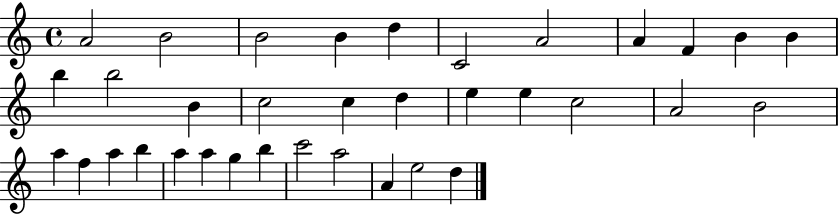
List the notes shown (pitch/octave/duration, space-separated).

A4/h B4/h B4/h B4/q D5/q C4/h A4/h A4/q F4/q B4/q B4/q B5/q B5/h B4/q C5/h C5/q D5/q E5/q E5/q C5/h A4/h B4/h A5/q F5/q A5/q B5/q A5/q A5/q G5/q B5/q C6/h A5/h A4/q E5/h D5/q